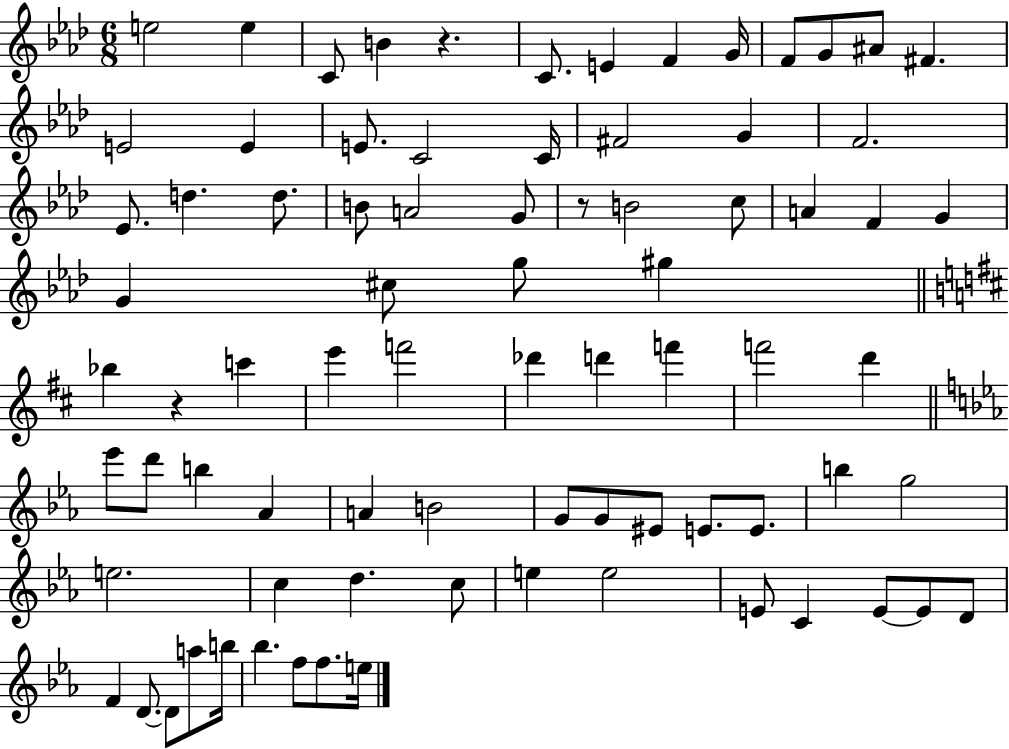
E5/h E5/q C4/e B4/q R/q. C4/e. E4/q F4/q G4/s F4/e G4/e A#4/e F#4/q. E4/h E4/q E4/e. C4/h C4/s F#4/h G4/q F4/h. Eb4/e. D5/q. D5/e. B4/e A4/h G4/e R/e B4/h C5/e A4/q F4/q G4/q G4/q C#5/e G5/e G#5/q Bb5/q R/q C6/q E6/q F6/h Db6/q D6/q F6/q F6/h D6/q Eb6/e D6/e B5/q Ab4/q A4/q B4/h G4/e G4/e E#4/e E4/e. E4/e. B5/q G5/h E5/h. C5/q D5/q. C5/e E5/q E5/h E4/e C4/q E4/e E4/e D4/e F4/q D4/e. D4/e A5/e B5/s Bb5/q. F5/e F5/e. E5/s